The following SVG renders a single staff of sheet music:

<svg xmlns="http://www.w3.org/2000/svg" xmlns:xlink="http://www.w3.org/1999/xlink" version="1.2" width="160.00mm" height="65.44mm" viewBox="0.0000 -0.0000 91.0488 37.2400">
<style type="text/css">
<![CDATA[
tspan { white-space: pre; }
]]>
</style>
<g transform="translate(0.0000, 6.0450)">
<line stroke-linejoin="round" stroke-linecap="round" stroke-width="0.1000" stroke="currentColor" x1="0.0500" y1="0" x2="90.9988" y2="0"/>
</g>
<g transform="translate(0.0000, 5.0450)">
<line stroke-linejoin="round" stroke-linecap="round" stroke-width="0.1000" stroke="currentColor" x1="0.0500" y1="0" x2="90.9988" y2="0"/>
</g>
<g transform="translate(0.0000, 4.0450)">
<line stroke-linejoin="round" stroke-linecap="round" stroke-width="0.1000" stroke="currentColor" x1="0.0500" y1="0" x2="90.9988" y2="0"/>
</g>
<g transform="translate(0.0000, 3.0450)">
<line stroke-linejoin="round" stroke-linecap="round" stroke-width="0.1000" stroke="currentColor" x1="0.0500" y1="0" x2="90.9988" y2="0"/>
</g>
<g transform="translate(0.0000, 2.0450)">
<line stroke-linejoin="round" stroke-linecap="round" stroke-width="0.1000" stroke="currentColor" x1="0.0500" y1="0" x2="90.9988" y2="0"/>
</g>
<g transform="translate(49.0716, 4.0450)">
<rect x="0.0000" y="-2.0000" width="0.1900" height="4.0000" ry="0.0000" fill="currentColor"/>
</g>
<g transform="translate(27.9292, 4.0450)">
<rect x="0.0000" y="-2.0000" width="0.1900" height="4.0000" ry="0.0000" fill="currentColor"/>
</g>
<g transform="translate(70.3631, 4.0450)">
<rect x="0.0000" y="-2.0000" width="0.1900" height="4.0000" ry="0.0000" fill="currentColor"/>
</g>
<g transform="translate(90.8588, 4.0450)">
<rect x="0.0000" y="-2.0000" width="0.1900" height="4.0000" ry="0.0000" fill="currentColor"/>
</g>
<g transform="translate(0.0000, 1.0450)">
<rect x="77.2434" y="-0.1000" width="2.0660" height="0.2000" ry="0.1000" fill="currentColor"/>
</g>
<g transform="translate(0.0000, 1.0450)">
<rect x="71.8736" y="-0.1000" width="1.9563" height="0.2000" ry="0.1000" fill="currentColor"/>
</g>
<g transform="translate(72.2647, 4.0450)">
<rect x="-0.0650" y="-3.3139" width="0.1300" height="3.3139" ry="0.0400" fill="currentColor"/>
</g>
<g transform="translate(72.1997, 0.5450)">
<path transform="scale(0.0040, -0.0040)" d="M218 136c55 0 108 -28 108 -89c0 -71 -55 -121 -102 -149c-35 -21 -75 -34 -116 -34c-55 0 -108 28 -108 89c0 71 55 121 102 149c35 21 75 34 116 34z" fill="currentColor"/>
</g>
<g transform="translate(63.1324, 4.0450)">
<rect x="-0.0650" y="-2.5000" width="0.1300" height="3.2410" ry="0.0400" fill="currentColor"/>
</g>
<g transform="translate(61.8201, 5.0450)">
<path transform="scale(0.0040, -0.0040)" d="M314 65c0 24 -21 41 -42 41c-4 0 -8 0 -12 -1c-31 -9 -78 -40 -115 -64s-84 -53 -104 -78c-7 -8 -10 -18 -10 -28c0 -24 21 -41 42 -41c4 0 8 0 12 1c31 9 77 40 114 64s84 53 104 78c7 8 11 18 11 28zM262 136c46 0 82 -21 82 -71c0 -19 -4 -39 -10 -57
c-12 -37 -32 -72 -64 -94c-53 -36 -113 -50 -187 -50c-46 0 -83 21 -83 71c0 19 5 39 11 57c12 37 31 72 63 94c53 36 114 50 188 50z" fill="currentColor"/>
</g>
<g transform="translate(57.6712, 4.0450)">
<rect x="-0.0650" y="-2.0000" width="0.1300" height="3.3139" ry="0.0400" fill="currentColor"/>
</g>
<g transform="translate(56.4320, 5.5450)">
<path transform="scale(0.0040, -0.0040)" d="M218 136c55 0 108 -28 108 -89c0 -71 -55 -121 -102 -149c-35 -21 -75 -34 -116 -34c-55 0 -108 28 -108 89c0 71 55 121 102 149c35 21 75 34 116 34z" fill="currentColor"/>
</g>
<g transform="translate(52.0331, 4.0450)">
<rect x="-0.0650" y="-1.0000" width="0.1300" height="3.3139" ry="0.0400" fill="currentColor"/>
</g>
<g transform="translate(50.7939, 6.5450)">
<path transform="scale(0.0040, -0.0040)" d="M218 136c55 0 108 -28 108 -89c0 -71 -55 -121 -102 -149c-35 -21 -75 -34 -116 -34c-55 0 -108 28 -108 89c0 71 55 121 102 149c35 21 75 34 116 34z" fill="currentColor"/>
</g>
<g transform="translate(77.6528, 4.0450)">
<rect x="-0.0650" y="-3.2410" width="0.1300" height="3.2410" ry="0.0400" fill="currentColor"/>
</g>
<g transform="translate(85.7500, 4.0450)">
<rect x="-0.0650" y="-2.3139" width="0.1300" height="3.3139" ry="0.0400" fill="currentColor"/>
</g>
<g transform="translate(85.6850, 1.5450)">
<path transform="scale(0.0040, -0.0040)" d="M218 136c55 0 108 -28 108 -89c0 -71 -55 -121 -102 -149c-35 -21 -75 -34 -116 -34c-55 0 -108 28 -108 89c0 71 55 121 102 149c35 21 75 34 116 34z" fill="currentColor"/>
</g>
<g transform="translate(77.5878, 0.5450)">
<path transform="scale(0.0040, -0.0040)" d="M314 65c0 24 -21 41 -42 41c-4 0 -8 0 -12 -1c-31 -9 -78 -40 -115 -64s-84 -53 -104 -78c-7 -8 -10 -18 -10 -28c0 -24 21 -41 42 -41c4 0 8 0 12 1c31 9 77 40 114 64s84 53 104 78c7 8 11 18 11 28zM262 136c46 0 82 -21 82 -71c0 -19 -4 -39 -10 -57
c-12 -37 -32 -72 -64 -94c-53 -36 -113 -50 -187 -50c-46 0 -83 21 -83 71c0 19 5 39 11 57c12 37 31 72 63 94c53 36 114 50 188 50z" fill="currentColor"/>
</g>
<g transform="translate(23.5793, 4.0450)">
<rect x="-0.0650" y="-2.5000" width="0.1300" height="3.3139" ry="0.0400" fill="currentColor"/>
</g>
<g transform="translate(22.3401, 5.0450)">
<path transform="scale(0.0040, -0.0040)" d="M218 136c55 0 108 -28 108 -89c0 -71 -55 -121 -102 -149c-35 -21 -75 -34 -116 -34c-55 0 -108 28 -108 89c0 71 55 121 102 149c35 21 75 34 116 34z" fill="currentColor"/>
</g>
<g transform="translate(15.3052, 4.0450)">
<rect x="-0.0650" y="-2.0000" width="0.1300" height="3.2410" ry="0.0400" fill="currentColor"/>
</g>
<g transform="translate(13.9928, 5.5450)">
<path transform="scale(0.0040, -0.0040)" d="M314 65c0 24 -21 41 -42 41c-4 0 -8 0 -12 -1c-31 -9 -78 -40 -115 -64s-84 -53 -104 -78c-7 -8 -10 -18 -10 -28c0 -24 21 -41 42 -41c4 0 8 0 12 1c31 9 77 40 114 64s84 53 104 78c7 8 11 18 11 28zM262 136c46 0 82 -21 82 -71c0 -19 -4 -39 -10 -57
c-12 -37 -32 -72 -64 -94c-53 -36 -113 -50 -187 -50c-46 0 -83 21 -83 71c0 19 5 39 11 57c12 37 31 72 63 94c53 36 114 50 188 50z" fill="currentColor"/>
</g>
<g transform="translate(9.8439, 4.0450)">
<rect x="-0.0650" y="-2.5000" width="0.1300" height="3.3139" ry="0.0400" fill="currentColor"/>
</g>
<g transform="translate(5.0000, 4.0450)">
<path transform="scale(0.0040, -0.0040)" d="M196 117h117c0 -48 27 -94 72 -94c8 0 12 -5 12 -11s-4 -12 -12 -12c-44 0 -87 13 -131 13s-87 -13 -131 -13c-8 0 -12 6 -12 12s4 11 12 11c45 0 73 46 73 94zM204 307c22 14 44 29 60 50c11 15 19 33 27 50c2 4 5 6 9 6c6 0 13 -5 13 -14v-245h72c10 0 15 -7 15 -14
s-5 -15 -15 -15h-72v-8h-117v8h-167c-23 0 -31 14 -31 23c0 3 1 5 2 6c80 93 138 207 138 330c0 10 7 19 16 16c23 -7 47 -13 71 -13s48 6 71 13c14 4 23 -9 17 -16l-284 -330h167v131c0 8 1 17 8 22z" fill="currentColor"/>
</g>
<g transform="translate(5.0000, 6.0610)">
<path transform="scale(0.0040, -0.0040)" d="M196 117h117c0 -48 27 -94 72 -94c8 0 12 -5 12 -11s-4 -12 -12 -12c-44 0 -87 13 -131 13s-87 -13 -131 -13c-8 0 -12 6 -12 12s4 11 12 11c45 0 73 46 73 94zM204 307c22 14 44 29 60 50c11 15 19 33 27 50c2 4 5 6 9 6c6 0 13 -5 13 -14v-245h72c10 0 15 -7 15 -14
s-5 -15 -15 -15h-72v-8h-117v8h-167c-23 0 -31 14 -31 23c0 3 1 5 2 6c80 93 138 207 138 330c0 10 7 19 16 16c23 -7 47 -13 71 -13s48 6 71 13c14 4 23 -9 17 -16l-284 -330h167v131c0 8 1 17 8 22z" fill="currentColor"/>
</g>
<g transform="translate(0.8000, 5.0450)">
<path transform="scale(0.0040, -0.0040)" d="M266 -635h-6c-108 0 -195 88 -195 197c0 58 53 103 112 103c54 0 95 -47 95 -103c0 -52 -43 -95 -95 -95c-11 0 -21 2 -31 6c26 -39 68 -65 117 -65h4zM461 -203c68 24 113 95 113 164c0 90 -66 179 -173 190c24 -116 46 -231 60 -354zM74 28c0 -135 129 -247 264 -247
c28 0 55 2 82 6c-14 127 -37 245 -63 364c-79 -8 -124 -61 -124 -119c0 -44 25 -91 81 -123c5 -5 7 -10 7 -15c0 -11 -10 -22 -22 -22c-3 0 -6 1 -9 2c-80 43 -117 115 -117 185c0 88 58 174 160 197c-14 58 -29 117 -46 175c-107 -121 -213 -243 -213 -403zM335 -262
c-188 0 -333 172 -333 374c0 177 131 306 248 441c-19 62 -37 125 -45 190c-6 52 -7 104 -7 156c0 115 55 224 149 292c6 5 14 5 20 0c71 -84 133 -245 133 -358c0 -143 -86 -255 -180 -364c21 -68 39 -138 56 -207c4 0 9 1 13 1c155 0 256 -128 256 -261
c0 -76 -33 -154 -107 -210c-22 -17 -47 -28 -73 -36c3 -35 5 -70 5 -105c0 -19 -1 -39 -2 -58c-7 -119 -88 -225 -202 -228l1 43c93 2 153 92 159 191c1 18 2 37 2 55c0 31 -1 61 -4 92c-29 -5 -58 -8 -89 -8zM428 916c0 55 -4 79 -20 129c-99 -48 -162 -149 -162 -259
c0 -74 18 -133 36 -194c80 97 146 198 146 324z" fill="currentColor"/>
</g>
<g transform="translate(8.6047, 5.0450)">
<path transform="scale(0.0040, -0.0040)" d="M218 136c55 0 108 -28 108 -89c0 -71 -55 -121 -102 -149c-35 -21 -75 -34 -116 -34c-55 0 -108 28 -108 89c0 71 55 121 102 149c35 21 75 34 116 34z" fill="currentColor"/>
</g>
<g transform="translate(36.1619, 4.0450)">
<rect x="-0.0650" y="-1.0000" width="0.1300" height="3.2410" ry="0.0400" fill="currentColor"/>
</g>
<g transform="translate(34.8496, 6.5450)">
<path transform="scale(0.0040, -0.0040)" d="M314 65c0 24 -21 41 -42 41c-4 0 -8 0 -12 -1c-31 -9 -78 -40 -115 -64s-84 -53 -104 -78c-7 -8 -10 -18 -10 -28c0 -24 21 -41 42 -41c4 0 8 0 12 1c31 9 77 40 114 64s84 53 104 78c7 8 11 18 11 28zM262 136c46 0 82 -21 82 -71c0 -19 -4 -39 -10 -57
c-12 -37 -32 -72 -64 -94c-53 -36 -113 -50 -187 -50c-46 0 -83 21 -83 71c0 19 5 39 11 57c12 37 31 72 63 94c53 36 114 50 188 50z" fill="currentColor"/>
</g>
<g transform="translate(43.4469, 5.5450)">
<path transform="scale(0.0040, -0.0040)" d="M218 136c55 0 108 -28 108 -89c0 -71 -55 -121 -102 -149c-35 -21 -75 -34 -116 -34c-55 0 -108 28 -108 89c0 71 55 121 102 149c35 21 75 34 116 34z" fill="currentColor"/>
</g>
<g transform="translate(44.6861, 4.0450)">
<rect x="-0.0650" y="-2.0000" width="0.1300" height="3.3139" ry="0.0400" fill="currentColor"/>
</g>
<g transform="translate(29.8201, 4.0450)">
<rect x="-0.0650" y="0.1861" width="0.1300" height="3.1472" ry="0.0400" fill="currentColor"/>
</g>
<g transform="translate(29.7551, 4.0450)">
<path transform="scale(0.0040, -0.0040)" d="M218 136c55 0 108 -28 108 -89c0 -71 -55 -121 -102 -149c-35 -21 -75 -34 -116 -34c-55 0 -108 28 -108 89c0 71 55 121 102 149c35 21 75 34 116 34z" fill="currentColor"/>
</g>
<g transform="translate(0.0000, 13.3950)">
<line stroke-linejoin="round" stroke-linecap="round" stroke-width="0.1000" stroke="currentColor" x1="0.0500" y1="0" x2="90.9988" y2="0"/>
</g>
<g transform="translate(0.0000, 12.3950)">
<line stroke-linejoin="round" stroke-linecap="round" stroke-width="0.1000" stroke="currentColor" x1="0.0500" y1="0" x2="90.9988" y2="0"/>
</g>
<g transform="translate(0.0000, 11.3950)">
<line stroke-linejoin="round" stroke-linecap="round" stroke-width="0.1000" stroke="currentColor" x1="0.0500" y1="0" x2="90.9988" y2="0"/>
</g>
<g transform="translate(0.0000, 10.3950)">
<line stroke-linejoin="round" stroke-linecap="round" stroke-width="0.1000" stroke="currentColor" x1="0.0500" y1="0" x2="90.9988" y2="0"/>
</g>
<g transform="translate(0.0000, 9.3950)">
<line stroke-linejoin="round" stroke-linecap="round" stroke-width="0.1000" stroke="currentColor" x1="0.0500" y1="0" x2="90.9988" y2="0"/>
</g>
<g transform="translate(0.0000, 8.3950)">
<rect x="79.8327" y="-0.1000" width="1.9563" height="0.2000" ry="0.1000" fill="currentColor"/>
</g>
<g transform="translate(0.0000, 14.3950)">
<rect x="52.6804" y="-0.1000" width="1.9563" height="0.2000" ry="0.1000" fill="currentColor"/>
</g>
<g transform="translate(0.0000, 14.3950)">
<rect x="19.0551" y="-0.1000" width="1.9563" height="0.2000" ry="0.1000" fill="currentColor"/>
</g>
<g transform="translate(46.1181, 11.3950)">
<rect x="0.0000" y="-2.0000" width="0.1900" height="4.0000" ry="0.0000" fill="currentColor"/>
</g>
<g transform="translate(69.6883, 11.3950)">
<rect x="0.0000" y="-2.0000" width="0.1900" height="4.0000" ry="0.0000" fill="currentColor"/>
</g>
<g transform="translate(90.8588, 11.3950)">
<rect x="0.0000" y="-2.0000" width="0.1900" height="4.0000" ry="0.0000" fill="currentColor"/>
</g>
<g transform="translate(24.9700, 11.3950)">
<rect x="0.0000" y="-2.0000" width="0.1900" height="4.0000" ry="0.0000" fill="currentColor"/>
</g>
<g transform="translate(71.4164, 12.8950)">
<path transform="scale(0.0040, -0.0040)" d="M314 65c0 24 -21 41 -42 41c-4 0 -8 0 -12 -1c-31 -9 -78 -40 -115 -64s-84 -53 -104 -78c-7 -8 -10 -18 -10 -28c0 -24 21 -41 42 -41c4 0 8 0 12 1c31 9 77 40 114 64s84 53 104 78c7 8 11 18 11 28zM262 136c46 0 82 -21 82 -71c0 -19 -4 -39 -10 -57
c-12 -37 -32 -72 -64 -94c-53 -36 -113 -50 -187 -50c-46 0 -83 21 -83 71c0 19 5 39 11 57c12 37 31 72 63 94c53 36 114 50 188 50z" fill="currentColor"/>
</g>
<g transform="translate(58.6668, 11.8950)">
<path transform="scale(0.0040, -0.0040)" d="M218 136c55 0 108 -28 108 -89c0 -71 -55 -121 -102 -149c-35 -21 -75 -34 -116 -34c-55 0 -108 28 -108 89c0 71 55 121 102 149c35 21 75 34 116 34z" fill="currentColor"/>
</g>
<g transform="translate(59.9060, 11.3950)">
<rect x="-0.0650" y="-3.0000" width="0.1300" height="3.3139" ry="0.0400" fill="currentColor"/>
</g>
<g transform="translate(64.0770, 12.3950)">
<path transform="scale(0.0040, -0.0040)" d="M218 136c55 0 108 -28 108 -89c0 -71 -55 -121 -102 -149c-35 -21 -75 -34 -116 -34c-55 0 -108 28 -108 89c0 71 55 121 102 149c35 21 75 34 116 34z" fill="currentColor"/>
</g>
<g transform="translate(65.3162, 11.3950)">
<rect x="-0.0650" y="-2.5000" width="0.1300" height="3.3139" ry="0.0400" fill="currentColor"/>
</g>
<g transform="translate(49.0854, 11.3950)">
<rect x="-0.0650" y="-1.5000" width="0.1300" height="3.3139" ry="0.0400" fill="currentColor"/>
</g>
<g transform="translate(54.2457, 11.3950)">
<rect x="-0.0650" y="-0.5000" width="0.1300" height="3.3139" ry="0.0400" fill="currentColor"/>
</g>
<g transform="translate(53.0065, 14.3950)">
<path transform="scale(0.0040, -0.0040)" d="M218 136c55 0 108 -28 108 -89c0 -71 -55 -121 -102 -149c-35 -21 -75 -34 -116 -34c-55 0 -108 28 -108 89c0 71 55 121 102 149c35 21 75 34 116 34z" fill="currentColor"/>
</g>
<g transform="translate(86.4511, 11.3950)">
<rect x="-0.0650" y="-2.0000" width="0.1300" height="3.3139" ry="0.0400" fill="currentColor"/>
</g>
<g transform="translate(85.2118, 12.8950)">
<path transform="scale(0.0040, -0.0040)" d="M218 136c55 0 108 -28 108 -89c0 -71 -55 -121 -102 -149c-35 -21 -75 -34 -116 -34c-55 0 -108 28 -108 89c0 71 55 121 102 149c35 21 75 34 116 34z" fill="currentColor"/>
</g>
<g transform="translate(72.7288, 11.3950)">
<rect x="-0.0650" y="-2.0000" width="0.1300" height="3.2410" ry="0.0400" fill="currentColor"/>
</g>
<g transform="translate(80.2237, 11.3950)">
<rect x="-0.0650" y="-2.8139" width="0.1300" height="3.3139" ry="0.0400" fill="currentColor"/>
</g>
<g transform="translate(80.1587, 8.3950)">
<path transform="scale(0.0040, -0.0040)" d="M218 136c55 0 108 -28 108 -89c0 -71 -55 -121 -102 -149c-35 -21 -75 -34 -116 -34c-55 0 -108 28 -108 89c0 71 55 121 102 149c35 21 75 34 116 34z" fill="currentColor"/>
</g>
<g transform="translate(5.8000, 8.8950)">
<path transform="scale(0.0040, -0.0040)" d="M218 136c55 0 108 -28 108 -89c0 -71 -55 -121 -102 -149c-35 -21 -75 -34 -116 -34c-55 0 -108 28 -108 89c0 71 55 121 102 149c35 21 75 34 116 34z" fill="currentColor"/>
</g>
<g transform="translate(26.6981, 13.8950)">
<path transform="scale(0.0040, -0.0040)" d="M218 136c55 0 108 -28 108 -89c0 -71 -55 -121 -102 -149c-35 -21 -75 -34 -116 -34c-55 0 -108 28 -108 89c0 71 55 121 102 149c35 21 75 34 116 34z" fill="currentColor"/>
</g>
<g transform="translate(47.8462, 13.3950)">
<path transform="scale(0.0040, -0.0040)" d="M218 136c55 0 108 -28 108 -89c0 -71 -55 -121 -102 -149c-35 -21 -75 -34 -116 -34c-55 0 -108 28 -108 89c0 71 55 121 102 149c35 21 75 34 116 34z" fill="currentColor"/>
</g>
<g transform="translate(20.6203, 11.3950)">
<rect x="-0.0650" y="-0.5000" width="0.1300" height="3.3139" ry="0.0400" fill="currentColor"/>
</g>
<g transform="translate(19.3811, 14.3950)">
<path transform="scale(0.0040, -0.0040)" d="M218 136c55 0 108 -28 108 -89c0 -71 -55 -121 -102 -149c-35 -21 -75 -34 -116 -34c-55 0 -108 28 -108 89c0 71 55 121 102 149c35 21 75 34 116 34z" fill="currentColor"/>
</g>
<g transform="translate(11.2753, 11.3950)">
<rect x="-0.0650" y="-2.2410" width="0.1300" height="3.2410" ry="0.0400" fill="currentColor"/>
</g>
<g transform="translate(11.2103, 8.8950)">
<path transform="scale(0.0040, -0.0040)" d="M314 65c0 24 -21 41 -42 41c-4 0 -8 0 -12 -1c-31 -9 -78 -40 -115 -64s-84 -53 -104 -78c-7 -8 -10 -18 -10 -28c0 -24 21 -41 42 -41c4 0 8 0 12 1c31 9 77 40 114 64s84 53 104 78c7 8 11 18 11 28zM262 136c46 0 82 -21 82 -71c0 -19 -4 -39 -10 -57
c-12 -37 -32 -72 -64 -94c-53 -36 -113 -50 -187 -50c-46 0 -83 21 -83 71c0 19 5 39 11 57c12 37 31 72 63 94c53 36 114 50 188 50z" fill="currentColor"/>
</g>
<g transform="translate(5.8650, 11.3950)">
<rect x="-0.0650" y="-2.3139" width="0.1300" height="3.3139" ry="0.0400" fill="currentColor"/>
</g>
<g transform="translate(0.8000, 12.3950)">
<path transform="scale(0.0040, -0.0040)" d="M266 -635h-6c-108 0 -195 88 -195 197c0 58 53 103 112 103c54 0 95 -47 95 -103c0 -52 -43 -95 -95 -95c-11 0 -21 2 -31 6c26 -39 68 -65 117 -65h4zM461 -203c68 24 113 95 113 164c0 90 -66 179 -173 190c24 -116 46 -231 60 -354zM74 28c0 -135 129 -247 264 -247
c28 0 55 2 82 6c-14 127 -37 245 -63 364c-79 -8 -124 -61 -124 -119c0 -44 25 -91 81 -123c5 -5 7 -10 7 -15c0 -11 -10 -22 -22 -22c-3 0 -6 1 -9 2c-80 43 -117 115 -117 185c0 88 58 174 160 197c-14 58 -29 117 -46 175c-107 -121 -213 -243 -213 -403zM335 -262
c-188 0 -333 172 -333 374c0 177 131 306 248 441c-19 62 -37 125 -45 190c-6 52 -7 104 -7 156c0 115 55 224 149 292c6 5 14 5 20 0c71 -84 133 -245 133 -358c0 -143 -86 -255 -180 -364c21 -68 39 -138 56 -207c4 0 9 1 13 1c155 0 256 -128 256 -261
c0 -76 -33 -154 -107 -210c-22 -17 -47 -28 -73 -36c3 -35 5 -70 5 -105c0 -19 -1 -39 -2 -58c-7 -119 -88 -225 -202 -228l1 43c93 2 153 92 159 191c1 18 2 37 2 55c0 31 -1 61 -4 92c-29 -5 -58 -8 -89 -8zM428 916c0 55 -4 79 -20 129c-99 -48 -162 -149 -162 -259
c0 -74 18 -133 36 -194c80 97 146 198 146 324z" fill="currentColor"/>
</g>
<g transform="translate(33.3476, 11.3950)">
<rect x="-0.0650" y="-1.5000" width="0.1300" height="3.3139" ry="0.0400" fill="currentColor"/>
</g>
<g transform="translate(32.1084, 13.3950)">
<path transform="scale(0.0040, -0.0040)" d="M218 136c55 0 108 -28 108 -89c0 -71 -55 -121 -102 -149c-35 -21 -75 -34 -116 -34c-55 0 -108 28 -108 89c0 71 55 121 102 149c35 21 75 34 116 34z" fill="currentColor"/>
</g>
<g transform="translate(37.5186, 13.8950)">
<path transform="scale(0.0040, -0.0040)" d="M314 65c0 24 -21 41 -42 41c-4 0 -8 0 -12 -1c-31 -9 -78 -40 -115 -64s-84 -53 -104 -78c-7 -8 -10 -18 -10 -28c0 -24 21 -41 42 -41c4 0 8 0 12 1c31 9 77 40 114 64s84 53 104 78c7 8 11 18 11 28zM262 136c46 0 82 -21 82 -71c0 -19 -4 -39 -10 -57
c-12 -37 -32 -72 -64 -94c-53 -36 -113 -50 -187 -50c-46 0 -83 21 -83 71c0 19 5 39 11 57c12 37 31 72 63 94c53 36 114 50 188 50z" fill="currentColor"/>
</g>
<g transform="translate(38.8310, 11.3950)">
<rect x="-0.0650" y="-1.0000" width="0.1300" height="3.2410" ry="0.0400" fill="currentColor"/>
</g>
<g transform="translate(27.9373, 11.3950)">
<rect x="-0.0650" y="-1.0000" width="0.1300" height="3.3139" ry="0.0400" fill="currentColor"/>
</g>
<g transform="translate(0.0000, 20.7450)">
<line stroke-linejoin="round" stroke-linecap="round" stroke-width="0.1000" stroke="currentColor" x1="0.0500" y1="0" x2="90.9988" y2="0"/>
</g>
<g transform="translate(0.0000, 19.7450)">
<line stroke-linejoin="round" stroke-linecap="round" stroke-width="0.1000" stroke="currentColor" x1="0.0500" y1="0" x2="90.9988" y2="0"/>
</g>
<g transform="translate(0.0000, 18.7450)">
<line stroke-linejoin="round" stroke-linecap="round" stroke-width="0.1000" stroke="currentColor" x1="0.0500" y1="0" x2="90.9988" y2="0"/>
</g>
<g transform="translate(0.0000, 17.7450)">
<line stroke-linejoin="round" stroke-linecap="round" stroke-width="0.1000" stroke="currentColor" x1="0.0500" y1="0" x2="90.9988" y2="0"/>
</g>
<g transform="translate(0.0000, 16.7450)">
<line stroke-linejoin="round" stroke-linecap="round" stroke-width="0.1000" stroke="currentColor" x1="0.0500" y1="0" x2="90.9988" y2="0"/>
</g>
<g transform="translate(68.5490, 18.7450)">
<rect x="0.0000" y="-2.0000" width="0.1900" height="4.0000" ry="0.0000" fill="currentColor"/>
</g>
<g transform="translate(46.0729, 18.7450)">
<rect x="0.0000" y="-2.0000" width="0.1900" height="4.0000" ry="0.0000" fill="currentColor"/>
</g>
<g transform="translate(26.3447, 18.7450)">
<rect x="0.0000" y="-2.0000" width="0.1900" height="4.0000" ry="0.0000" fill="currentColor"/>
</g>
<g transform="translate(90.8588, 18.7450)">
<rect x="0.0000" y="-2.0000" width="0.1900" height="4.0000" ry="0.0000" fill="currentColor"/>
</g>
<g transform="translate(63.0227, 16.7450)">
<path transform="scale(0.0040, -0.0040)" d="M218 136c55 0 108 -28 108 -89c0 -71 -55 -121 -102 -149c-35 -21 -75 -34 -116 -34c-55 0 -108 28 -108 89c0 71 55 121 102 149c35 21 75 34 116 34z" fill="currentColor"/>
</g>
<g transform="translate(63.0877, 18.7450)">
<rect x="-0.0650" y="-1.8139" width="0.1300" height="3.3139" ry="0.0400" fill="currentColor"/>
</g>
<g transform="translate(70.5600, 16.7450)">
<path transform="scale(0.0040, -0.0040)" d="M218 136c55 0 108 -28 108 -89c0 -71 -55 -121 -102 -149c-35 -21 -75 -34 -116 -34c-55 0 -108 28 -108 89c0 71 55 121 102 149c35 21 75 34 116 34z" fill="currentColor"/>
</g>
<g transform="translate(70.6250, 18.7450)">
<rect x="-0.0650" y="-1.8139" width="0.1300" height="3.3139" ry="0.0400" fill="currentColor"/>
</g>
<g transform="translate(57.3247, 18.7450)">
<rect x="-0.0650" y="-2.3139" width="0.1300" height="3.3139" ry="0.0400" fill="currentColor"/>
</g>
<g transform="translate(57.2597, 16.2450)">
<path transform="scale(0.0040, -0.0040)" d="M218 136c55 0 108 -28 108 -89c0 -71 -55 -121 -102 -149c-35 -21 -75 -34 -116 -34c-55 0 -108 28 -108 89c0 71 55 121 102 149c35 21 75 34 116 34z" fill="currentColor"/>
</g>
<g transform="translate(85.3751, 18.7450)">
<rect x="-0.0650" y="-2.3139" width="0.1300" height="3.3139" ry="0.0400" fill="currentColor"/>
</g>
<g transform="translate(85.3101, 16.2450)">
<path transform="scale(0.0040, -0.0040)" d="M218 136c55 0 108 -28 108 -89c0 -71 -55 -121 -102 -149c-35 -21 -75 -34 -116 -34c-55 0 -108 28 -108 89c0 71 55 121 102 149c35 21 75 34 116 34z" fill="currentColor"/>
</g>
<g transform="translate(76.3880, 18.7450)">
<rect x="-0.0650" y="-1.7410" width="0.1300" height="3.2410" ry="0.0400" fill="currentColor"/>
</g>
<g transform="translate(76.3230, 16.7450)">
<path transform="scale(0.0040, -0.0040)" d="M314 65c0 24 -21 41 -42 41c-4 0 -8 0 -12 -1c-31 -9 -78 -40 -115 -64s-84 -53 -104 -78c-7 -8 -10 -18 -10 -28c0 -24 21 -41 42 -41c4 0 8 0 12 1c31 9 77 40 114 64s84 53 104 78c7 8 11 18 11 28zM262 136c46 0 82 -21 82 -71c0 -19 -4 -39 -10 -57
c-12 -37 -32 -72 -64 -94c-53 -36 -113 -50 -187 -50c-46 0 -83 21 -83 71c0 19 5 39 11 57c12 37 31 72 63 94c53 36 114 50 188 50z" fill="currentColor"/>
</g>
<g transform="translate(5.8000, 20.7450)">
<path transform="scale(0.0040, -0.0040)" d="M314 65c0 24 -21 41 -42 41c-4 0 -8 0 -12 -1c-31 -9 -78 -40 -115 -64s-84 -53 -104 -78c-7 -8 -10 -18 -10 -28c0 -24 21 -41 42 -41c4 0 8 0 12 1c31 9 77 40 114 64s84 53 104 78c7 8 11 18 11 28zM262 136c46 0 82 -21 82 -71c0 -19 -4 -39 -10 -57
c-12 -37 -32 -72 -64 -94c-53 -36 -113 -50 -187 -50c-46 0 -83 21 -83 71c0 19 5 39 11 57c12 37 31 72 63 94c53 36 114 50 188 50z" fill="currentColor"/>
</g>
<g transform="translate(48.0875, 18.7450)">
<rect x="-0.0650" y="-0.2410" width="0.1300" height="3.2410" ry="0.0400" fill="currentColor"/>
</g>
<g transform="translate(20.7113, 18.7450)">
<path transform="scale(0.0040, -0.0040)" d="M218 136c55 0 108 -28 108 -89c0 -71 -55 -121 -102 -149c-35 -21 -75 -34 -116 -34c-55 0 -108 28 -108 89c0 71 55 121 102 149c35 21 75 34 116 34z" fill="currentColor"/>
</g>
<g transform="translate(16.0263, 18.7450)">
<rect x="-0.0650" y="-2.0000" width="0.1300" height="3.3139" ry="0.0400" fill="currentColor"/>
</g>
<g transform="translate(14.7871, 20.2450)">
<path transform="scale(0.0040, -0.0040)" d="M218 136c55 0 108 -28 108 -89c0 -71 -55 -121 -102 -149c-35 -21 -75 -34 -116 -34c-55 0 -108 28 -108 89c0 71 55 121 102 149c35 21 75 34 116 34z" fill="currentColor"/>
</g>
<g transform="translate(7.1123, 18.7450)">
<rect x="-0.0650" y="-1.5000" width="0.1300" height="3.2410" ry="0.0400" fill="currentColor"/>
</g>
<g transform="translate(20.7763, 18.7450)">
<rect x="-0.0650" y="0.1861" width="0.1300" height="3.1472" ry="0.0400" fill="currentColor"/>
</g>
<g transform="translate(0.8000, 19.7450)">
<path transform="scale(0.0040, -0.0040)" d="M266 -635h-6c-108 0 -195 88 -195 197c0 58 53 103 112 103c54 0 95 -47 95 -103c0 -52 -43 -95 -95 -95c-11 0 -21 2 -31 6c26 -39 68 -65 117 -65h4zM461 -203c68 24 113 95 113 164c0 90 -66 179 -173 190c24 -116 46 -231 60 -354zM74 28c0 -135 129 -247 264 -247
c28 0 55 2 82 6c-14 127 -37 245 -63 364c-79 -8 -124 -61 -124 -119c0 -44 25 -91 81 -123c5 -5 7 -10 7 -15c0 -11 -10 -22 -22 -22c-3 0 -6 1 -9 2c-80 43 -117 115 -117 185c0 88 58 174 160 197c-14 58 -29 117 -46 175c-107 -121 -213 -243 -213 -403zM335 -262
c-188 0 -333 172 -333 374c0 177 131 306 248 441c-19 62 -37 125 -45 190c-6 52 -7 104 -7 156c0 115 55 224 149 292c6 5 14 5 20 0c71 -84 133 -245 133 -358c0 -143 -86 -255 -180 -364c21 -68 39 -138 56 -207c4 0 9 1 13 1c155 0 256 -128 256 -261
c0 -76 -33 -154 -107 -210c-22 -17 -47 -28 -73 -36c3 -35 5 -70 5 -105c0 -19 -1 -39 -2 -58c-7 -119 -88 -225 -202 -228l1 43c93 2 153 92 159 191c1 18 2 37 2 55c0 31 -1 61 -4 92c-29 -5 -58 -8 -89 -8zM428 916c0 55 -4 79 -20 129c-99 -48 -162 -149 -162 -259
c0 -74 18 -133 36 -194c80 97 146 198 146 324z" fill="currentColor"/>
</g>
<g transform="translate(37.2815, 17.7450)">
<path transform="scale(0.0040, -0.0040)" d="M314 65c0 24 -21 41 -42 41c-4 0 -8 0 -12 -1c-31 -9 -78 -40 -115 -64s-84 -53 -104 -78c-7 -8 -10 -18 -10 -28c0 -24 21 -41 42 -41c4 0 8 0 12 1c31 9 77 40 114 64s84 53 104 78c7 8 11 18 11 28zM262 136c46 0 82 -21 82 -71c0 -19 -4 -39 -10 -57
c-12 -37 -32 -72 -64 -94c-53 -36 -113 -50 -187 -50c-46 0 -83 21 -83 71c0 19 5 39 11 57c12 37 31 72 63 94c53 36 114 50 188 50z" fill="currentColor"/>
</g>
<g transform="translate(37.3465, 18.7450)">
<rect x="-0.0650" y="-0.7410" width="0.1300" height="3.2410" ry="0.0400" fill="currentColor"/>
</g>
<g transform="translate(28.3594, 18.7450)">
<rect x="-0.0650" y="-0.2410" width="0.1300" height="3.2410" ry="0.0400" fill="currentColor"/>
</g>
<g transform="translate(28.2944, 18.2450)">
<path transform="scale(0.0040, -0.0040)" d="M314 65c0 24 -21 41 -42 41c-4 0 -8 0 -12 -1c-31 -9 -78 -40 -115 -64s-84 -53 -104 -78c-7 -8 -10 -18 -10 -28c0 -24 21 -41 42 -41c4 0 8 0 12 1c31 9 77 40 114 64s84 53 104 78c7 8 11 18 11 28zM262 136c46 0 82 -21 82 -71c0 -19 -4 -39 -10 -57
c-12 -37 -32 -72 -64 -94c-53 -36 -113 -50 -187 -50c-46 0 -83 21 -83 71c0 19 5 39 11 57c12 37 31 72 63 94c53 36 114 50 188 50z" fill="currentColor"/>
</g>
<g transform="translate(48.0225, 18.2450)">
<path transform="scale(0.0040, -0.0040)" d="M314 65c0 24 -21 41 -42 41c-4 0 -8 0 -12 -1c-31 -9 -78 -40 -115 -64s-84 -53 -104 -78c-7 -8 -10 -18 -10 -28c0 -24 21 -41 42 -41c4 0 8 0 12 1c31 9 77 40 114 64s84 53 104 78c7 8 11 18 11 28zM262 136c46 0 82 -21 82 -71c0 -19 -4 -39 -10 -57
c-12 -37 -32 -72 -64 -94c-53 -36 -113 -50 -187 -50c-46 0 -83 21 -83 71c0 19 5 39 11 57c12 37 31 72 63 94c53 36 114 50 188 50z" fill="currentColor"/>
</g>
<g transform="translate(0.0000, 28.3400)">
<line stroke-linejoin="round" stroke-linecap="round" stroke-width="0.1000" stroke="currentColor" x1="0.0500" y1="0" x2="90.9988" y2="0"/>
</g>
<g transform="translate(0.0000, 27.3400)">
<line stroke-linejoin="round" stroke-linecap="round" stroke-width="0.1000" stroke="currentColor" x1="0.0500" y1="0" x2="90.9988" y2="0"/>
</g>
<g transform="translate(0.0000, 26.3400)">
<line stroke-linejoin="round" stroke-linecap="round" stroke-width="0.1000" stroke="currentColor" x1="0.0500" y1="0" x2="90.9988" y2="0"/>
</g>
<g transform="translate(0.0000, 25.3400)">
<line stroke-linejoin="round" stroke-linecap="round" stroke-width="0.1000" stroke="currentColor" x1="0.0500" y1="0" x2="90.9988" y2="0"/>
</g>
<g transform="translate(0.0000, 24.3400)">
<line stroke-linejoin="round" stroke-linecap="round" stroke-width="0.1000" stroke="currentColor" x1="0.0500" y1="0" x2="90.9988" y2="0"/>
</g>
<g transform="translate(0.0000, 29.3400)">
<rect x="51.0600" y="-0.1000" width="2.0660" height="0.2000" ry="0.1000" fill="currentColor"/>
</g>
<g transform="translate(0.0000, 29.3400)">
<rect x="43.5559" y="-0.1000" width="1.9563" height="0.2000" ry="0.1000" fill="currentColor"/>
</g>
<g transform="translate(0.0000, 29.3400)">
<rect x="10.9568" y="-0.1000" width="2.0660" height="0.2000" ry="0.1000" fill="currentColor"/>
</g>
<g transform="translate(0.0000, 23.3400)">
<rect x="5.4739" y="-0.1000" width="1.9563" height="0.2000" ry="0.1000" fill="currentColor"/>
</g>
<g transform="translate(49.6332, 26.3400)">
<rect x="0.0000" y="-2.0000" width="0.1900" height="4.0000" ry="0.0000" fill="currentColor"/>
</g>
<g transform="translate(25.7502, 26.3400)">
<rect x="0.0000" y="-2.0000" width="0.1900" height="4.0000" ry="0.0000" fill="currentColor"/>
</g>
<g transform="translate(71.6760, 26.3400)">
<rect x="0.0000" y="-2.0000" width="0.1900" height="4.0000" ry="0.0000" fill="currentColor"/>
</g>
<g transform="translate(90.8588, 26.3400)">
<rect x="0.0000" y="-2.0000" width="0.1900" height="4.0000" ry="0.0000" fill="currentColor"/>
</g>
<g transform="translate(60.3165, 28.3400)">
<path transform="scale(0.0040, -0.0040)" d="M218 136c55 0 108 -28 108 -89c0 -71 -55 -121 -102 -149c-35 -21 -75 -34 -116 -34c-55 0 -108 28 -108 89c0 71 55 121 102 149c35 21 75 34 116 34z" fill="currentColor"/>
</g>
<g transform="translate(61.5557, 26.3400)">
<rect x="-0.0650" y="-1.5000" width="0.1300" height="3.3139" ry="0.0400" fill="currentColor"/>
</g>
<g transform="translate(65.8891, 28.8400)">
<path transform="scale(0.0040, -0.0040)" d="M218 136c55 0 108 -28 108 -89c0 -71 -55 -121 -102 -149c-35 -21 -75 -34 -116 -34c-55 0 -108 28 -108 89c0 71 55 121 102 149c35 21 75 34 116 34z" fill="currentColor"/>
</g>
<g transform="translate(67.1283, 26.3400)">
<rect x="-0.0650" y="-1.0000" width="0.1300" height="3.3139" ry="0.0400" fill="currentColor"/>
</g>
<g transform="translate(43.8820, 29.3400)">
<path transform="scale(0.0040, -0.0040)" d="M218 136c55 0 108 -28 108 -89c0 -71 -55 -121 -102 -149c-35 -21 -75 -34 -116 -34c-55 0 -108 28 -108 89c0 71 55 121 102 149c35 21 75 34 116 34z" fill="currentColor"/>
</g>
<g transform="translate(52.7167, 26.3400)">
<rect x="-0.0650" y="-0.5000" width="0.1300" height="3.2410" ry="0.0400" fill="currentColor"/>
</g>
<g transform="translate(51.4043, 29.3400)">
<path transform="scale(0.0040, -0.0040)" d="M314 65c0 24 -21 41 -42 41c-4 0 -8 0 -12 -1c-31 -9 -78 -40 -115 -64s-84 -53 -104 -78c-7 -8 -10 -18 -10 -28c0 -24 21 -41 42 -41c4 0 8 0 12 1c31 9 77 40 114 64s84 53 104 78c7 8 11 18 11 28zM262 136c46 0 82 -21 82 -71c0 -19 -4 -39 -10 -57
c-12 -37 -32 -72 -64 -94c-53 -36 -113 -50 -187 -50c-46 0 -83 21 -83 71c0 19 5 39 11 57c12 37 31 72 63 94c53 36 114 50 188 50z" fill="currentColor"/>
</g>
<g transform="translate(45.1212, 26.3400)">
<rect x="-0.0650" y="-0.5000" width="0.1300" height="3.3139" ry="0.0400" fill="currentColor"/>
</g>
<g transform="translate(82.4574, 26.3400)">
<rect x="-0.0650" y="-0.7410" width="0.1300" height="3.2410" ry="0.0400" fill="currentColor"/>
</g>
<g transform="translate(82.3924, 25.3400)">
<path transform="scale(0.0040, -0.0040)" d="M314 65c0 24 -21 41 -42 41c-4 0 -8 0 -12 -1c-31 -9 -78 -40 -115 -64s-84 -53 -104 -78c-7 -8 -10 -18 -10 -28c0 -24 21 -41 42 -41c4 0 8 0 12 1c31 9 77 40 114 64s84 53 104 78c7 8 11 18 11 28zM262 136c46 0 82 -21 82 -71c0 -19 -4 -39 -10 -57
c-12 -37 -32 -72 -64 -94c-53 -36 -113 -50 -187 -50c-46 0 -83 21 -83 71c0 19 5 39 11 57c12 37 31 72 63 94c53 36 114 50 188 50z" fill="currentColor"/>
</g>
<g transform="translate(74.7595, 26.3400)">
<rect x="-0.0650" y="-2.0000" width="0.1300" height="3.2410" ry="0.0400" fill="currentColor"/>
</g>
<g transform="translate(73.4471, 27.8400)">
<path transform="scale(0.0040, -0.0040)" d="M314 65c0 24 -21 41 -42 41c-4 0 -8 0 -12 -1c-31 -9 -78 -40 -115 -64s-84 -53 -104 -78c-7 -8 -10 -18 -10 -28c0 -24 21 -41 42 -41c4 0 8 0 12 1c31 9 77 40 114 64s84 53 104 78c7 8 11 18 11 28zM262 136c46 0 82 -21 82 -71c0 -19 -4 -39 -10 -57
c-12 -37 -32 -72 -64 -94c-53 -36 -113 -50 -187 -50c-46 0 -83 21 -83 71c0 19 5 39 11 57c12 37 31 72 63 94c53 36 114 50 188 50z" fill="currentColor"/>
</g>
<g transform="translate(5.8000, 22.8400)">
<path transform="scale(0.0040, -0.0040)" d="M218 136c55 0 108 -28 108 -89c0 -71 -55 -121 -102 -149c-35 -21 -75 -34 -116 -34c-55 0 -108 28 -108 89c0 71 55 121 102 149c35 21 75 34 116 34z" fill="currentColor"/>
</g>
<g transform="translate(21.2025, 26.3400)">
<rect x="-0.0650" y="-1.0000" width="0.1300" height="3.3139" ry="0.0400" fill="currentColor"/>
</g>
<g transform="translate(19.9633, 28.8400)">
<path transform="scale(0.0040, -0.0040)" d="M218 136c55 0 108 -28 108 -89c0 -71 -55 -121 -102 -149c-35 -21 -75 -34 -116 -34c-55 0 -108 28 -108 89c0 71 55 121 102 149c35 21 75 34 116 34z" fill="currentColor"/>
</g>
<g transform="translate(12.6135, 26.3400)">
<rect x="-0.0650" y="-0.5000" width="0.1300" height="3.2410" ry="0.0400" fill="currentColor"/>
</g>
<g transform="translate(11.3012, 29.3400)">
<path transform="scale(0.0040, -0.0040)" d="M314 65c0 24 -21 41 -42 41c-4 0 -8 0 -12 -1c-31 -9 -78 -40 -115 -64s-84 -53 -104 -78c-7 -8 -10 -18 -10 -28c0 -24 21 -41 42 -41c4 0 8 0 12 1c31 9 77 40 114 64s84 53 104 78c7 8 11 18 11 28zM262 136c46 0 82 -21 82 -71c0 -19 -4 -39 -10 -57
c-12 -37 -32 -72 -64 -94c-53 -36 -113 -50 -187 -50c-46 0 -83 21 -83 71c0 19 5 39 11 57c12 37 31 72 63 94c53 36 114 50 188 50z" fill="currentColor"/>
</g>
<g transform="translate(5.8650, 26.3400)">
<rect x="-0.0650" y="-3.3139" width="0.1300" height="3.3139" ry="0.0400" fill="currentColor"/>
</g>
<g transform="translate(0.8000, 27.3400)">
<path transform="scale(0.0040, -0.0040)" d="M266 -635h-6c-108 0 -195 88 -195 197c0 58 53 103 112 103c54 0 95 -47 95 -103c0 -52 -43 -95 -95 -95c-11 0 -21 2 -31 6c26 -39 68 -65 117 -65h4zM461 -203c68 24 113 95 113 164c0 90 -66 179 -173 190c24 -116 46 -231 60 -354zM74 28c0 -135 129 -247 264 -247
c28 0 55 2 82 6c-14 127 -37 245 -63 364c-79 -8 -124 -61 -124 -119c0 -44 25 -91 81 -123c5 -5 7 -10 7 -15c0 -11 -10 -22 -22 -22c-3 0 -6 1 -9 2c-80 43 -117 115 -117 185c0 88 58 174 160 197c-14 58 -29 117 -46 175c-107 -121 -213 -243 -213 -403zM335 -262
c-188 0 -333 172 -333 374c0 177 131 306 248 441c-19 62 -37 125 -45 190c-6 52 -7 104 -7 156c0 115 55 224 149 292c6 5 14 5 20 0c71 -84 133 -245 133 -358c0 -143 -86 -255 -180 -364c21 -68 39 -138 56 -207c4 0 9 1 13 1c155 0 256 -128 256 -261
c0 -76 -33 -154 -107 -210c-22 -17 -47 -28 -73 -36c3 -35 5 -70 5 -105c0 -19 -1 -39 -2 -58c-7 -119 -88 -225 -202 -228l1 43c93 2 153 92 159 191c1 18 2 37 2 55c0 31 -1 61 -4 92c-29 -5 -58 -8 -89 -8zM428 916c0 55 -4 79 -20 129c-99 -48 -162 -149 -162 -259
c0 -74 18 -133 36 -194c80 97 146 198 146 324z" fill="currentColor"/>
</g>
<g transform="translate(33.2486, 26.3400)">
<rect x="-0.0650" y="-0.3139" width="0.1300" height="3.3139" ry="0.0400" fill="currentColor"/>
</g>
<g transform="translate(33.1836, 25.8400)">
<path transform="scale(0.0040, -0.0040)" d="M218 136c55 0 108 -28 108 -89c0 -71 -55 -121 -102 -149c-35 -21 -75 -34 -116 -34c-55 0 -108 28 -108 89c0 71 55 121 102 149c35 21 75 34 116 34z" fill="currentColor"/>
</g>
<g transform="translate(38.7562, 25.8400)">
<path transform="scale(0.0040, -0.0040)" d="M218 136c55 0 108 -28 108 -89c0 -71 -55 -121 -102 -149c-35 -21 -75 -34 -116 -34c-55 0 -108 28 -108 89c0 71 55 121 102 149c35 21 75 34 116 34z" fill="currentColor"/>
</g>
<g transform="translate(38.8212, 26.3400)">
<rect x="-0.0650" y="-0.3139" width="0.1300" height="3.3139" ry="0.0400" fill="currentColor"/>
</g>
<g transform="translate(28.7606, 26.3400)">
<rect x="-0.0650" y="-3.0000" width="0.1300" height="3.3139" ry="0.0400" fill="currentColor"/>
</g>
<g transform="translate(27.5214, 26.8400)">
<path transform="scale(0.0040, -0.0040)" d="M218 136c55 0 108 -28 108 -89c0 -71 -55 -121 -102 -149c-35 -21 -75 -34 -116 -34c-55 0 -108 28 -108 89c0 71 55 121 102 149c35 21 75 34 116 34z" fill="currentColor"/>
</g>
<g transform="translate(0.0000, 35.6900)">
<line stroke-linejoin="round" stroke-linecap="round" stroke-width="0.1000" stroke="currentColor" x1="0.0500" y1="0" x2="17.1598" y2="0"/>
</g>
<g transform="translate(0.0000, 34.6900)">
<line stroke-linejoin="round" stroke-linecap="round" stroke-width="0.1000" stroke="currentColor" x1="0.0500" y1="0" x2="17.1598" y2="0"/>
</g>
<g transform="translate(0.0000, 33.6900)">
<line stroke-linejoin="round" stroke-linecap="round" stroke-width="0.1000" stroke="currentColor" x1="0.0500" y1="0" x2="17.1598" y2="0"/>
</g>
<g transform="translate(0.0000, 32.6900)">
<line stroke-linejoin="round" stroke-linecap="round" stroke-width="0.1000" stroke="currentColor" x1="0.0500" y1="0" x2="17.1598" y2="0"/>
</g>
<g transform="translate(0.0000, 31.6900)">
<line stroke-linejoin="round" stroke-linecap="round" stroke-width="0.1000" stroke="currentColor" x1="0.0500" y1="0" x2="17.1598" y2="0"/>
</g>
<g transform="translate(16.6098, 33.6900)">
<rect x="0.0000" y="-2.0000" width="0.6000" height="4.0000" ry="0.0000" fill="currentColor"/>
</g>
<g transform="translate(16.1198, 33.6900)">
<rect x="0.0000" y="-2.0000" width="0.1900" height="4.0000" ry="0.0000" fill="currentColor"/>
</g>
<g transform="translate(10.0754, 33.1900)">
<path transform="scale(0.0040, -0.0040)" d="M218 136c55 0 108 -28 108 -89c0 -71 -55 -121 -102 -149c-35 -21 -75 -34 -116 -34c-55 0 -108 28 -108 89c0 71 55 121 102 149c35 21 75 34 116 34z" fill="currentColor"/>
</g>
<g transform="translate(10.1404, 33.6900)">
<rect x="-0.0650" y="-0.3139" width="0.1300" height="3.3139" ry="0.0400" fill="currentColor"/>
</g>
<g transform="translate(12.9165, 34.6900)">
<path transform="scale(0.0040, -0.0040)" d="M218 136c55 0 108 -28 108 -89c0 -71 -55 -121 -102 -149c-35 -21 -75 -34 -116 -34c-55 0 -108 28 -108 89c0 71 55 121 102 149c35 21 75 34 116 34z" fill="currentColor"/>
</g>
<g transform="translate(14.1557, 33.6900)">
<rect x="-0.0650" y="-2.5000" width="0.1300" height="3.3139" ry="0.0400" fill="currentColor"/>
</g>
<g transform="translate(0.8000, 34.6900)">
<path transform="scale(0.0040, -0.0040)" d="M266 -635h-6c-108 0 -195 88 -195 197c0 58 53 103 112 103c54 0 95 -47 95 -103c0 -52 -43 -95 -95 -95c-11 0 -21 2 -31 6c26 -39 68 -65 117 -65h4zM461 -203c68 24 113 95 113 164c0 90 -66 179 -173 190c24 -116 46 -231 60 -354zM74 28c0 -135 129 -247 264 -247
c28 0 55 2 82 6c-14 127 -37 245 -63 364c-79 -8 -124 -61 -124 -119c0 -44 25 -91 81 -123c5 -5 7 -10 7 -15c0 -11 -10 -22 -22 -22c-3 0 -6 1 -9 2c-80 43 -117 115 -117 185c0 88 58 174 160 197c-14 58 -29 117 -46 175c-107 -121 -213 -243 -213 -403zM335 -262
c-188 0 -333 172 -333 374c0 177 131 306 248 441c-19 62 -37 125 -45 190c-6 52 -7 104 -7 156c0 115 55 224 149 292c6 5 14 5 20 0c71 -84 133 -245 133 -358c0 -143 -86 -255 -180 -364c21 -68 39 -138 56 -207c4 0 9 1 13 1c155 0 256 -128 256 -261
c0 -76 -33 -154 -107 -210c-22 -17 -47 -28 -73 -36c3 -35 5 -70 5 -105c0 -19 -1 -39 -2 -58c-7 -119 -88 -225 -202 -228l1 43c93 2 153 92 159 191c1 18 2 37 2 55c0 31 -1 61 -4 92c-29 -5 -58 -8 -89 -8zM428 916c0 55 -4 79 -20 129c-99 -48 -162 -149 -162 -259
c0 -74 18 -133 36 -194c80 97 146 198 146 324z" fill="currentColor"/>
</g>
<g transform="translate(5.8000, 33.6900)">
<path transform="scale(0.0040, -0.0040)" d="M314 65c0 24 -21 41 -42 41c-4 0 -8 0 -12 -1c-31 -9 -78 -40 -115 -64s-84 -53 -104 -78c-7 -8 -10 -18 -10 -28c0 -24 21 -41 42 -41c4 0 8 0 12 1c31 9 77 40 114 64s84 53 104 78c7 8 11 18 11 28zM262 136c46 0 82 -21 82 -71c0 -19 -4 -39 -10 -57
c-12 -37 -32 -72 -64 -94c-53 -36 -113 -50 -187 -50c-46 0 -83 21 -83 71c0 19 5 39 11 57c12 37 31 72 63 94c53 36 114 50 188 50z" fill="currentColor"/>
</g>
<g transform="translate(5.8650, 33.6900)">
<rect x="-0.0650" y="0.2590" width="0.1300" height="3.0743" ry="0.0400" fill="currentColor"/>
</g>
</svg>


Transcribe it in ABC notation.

X:1
T:
M:4/4
L:1/8
K:C
G2 F4 G2 | B2 D4 F2 | D2 F2 G4 | b2 b4 g2 |
g2 g4 C2 | D2 E2 D4 | E2 C2 A2 G2 | F4 a2 F2 |
E4 F2 B2 | c4 d4 | c4 g2 f2 | f2 f4 g2 |
b2 C4 D2 | A2 c2 c2 C2 | C4 E2 D2 | F4 d4 |
B4 c2 G2 |]